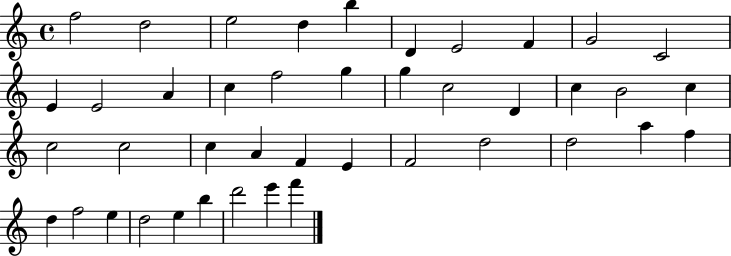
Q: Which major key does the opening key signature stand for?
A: C major